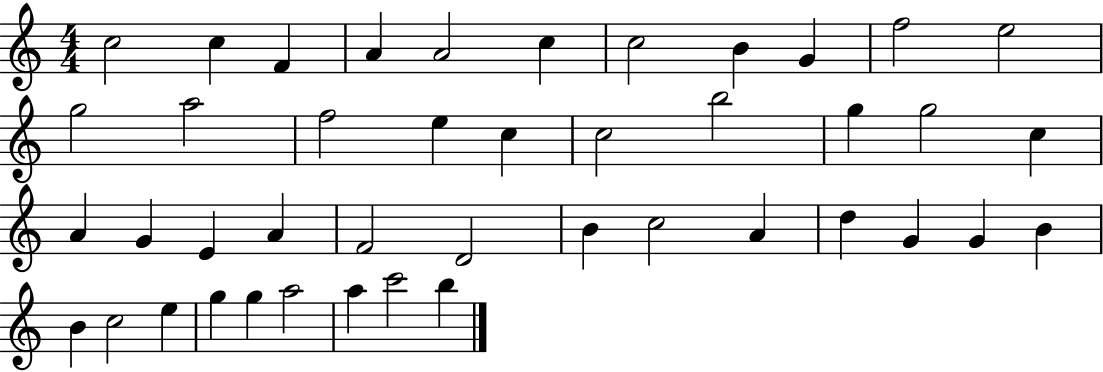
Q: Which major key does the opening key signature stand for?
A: C major